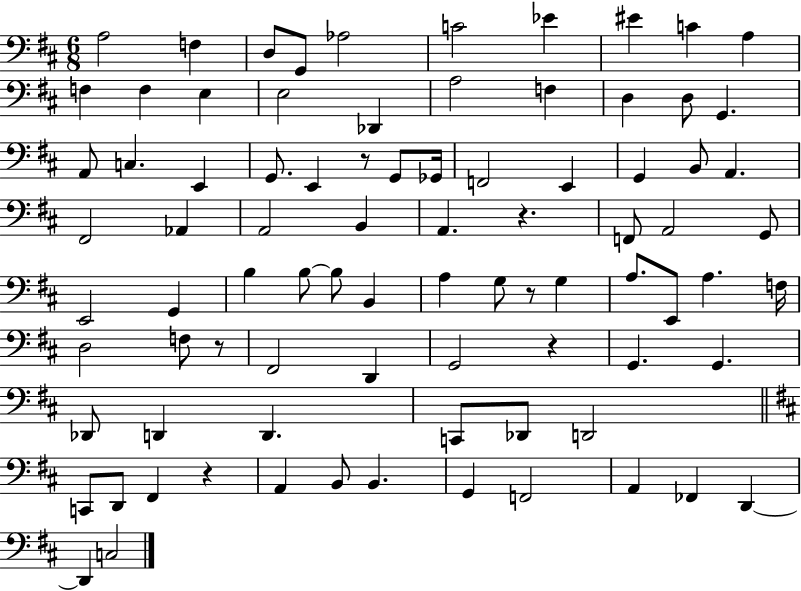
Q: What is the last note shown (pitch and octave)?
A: C3